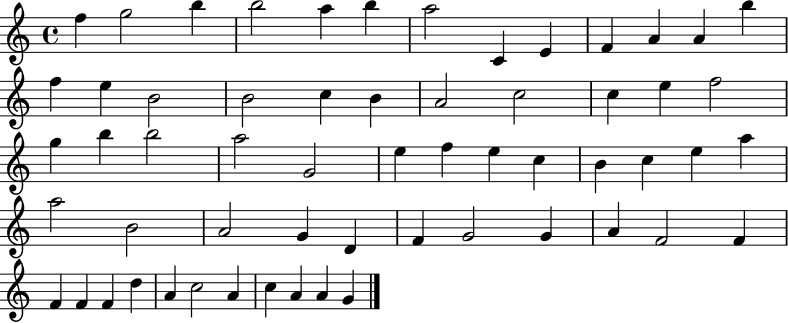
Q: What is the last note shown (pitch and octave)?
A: G4